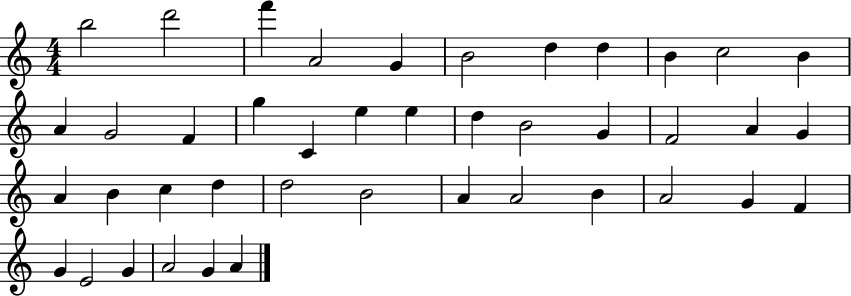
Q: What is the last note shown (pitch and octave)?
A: A4